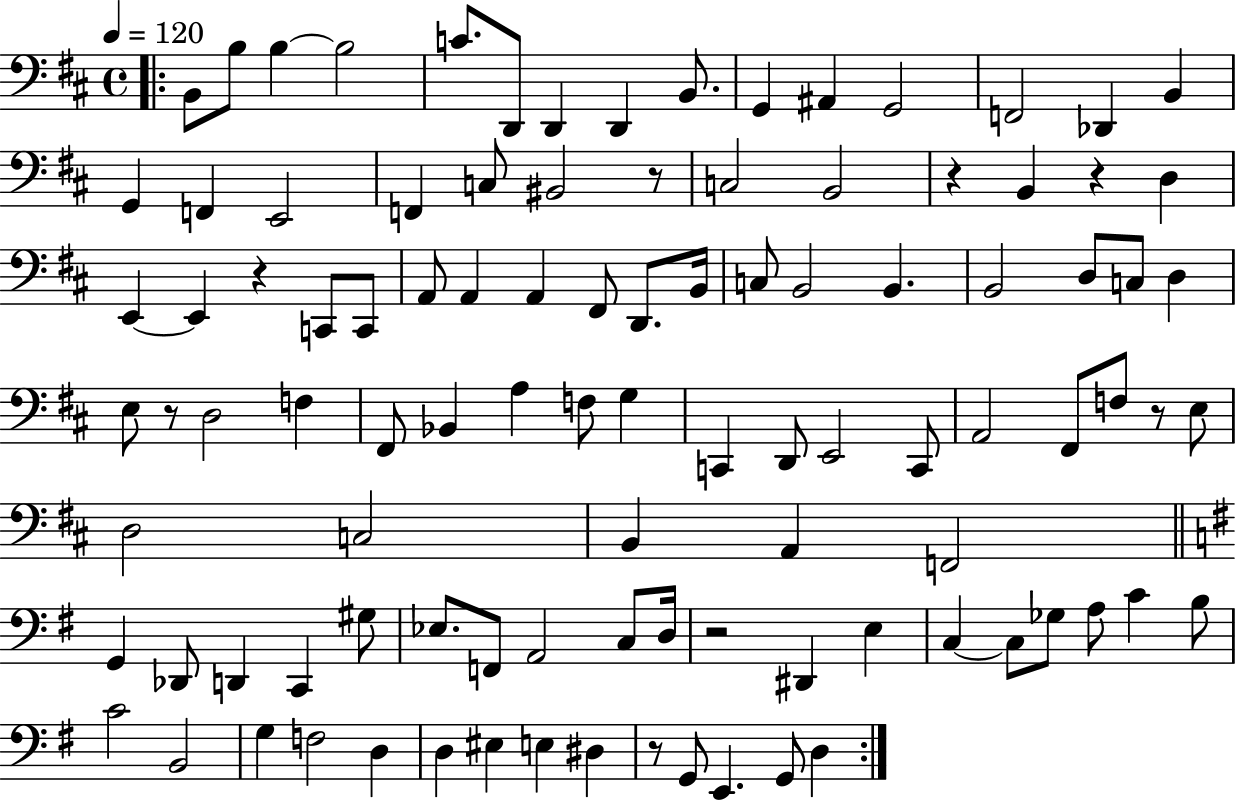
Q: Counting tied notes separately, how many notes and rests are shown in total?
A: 102